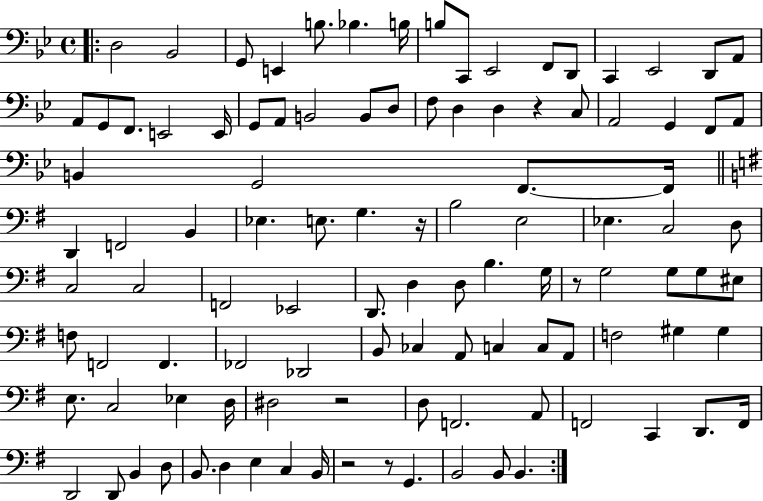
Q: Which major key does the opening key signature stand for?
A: Bb major